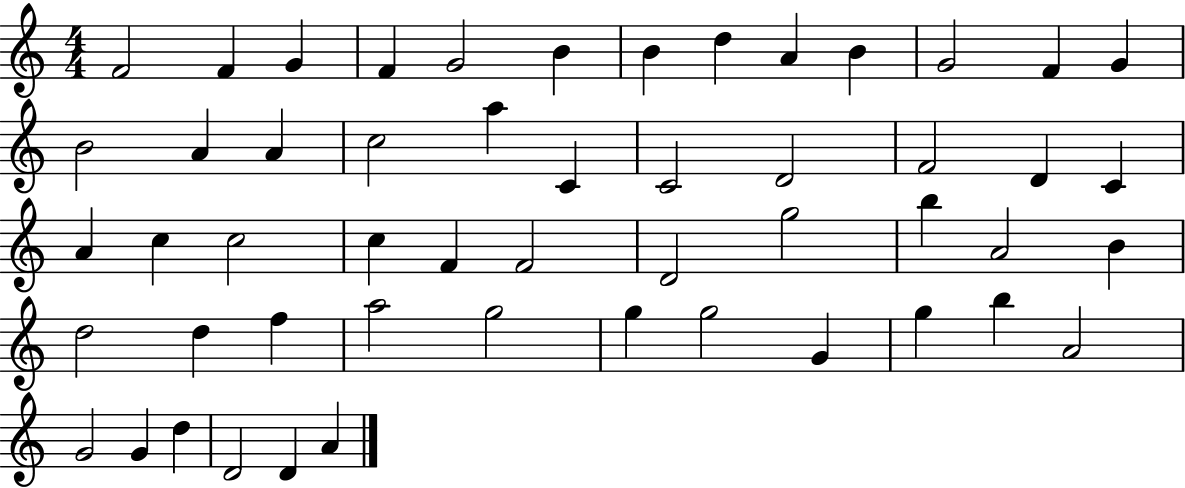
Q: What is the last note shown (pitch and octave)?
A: A4